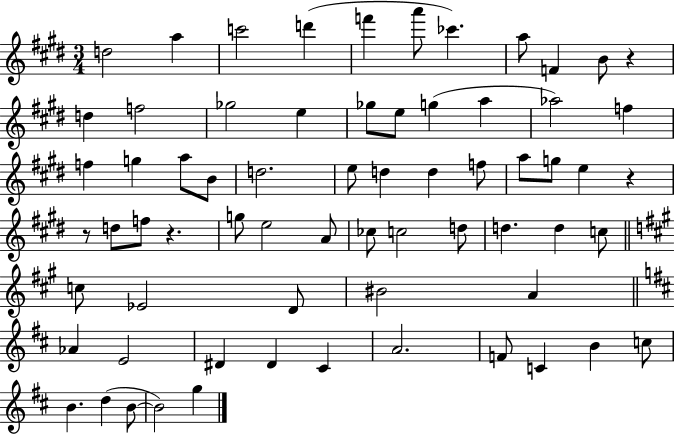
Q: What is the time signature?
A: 3/4